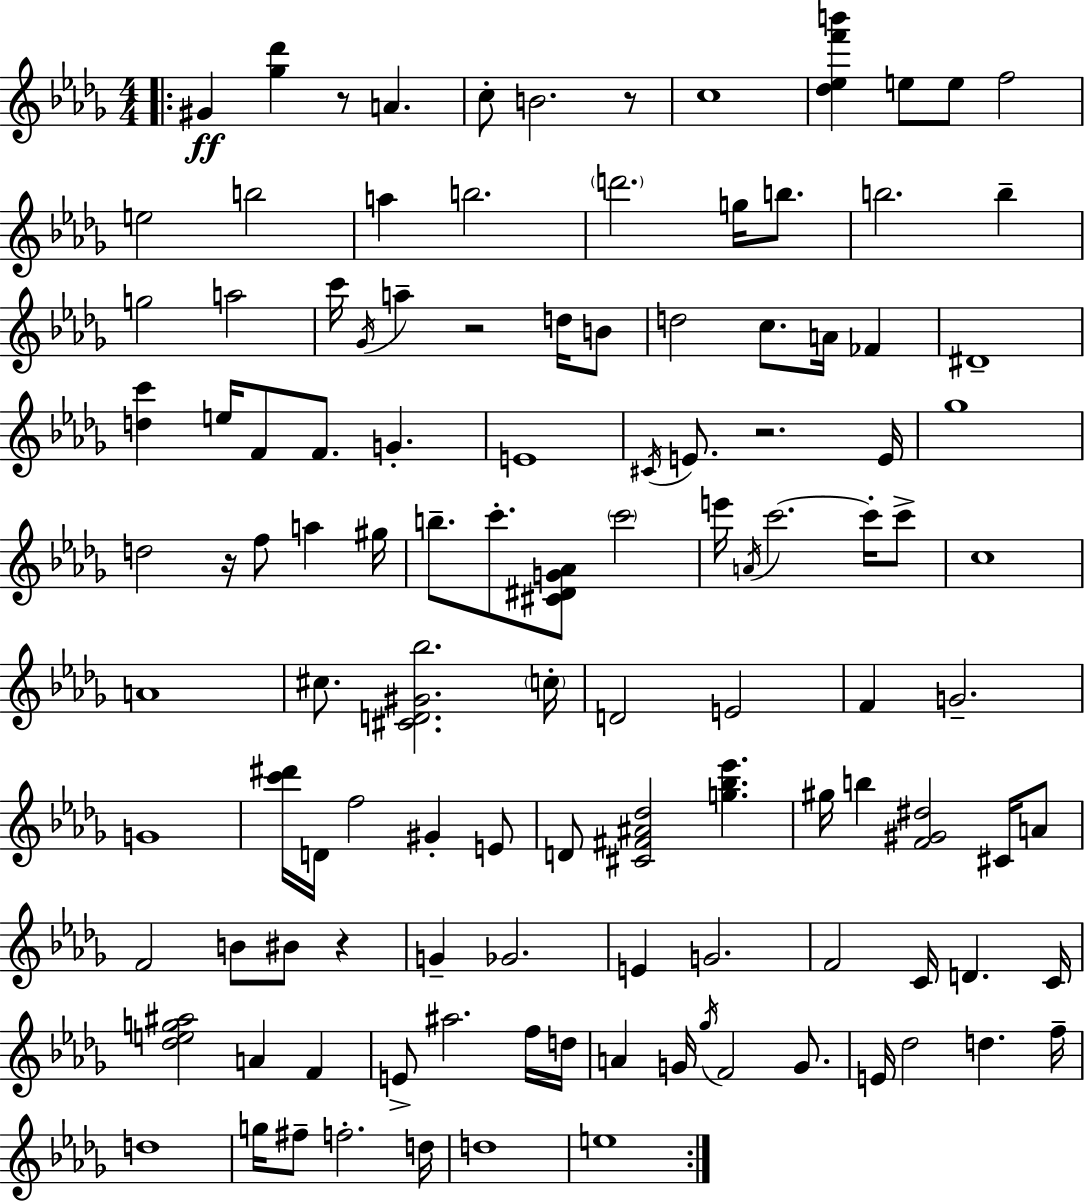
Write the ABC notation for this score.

X:1
T:
M:4/4
L:1/8
K:Bbm
|: !ff!^G2 [_gd']2 z =A3 | .c =B6 z | c8 | [def'=b']2 =e =e f4 |
=e4 =b4 | =a2 =b6 | =d'6 =g/2 =b3/2 | =b6 !tenuto!=b2 |
=g4 =a4 | c'/2 {/G/2} !tenuto!=a2 z4 =d/2 =B | =d4 c3/2 =A/2 _F2 | !tenuto!^D8 |
[=dc']2 =e/2 F F3/2 .=G3 | =E8 | {/^C/2} =E3/2 z6 =E/2 | g8 |
=d4 z/2 f =a2 ^g/2 | !tenuto!=b3/2 .c'3/2 [^C^D=GA] =c'4 | =e'/2 {/=A/2} c'6- .c'/2 !accent!c' | c8 |
=A8 | ^c3/2 [^C=D^Gb]6 .=c/2 | =D4 =E4 | F2 !tenuto!=G6 |
=G8 | [c'^d']/2 =D/2 f4 .^G2 =E | =D [^C^F^A_d]4 [=gbe']3 | ^g/2 =b2 [F^G^d]4 ^C/2 =A |
F4 =B ^B z2 | !tenuto!=G2 _G6 | =E2 =G6 | F4 C/2 =D3 C/2 |
[d=e=g^a]4 =A2 F2 | !accent!=E ^a6 f/2 =d/2 | =A2 =G/2 {/_g/2} F4 =G3/2 | =E/2 d4 =d3 !tenuto!f/2 |
=d8 | =g/2 !tenuto!^f .=f6 =d/2 | =d8 | =e8 :|